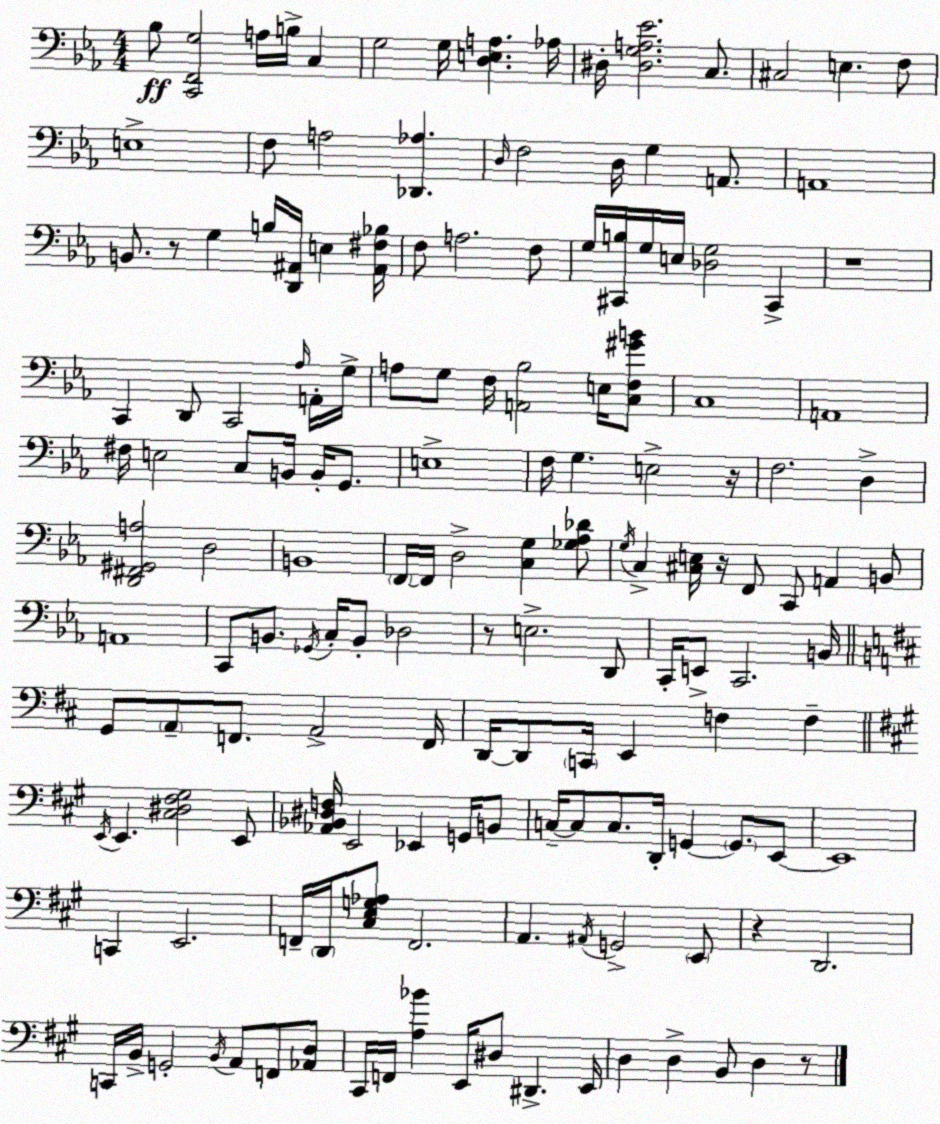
X:1
T:
M:4/4
L:1/8
K:Cm clef=bass
!ff!B, [C,,F,,G,]4 =A,/2 !accent!=B,/2 C,2 | G,4 G,/2 [D,=E,=A,]3 _A,/2 | .^D,/2 [^D,G,=A,E]6 C,3/2 | ^C,4 =E,3 F, |
!accent!=E,8 | F, =A,4 [_D,,_A,]3 | {D,/2} F,4 D,/2 G,2 =A,,3/2 | =A,,8 |
=B,,3/2 z G,2 =B,/2 [D,,^A,,]/2 =E,2 [^A,,^F,_B,]/2 | F, =A,6 F, | G,/2 [^C,,=B,]/2 G,/2 =E,/2 [_D,G,]4 !accent!^C,,2 | z8 |
C,,2 D,, C,,4 {A,/2} .=A,,/2 !accent!G,/2 | =A, G, F,/2 [=A,,B,]4 =E,/2 [C,F,^G=B] | C,8 | =A,,8 |
^F,/2 =E,4 C, =B,,/2 .=B,,/2 G,,3/2 | !accent!=E,8 | F,/2 G,3 !accent!=E,4 z/2 | F,6 !accent!D,2 |
[D,,^F,,^G,,=A,]4 D,4 | =B,,8 | F,,/2- F,,/2 !accent!D,4 [C,G,]2 [_G,A,_D] | {/G,/2} !accent!C,2 [^C,=E,]/2 z/2 F,, =C,, =A,,2 =B,, |
=A,,8 | C,, =B,,3/2 {/_G,,/2} .C,/2 .=B,, _D,4 | z !accent!=E,6 D,, | .C,,/2 !accent!=E,, C,,6 =B,,/2 ||
K:D clef=bass
G,, !tenuto!A,, =F,,3/2 !accent!A,,4 =F,,/2 | D,,/2- D,, =C,,/2 E,,2 =F,2 !tenuto!=F,2 ||
K:A clef=bass
{/E,,/2} E,,3 [C,^D,F,G,]4 E,, | [_A,,_B,,^D,=F,]/2 E,,4 _E,,2 =G,,/2 =B,, | !tenuto!=C,/2- =C, =C,3/2 .D,,/2 =G,,2- =G,,3/2 E,,- | E,,8 |
=C,,2 E,,6 | !tenuto!=F,,/2 D,,/2 [C,E,=G,_A,] =F,,6 | A,,3 {/^A,,/2} !accent!=G,,4 E,, | z2 D,,6 |
=C,,/2 !accent!B,,/2 .=G,,4 {/B,,/2} A,, =F,, [_A,,D,] | C,,/2 =F,,/2 [A,_B]2 E,,/2 ^D, !accent!^D,,3 E,,/2 | D,2 !accent!D,2 B,, D,2 z |]